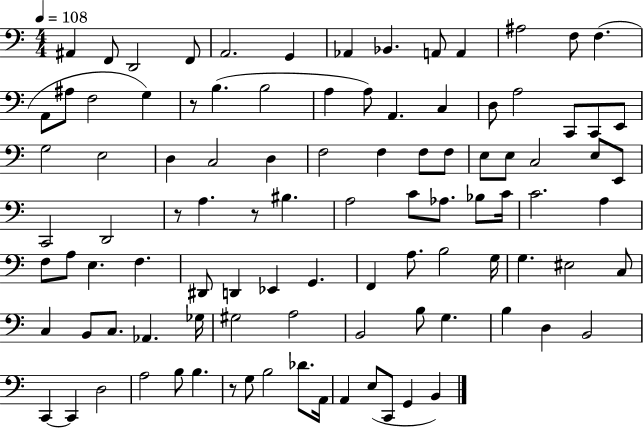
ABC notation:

X:1
T:
M:4/4
L:1/8
Q:1/4=108
K:C clef=bass
^A,,2 F,, D,,4 F,, | A,,6 G,,2 | _A,,2 _B,,3 =A,, =A,,2 | ^A,4 F, (F,3 |
A,, ^A, F,4 G,2) | z (B,3 B,4 | A,2 A,) A,,3 C,2 | D, A,4 C,, C,, E,, |
G,4 E,4 | D,2 C,4 D,2 | F,4 F,2 F, F, | E, E, C,4 E, E,, |
C,,4 D,,4 | z A,3 z ^B,3 | A,4 C _A,3/2 _B, C/2 | C6 A,2 |
F, A, E,3 F,3 | ^D,, =D,,2 _E,,2 G,,3 | F,,2 A,3/2 B,4 G,/2 | G,3 ^E,4 C, |
C,2 B,, C,3/2 _A,,3 _G,/2 | ^G,4 A,4 | B,,4 B, G,3 | B,2 D,2 B,,4 |
C,,2- C,,2 D,4 | A,4 B, B,3 | z G, B,4 _D3/2 A,,/2 | A,,2 (E, C,, G,,2 B,,2) |]